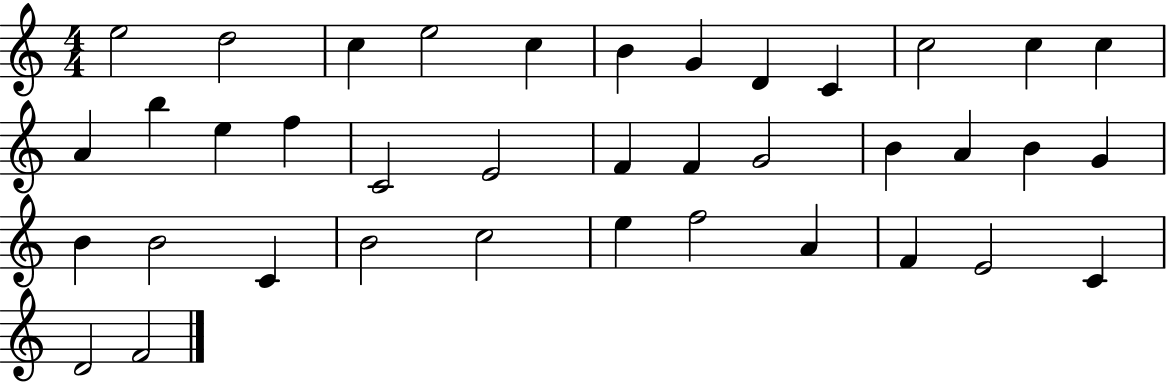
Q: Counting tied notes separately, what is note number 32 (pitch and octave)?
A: F5